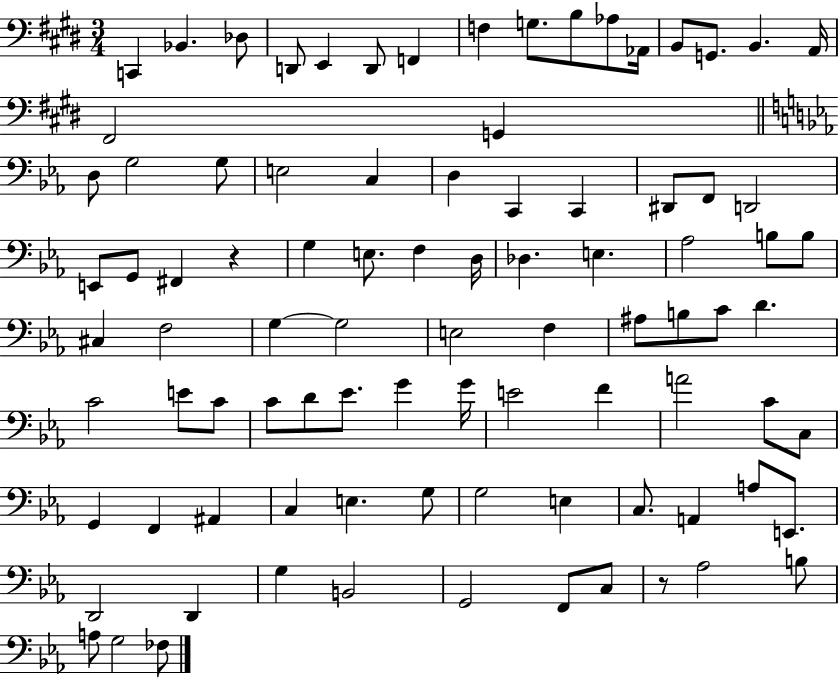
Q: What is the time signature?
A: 3/4